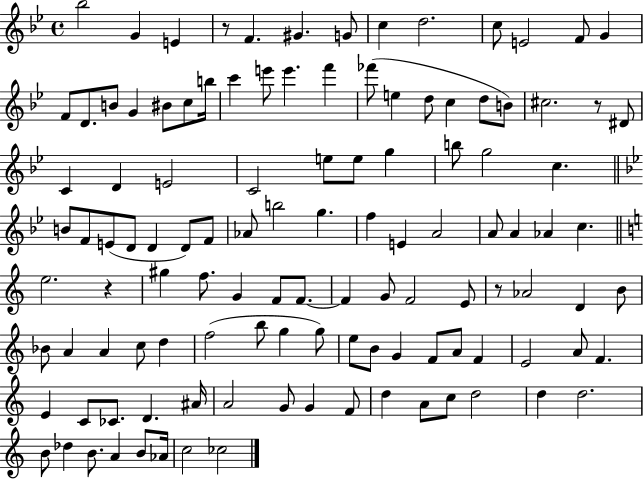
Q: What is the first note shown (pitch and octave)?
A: Bb5